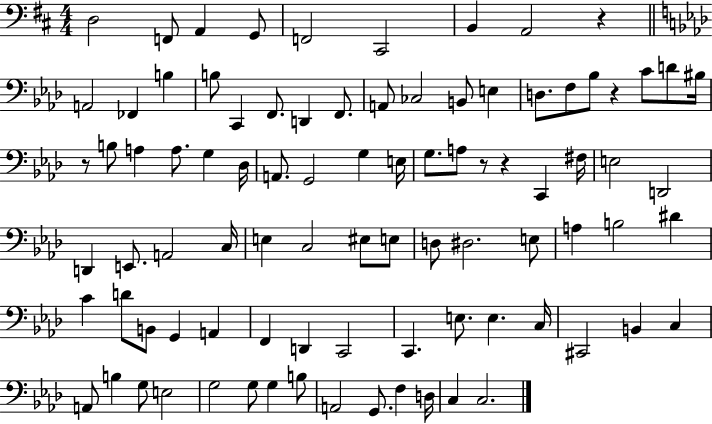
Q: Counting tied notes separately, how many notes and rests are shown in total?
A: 89